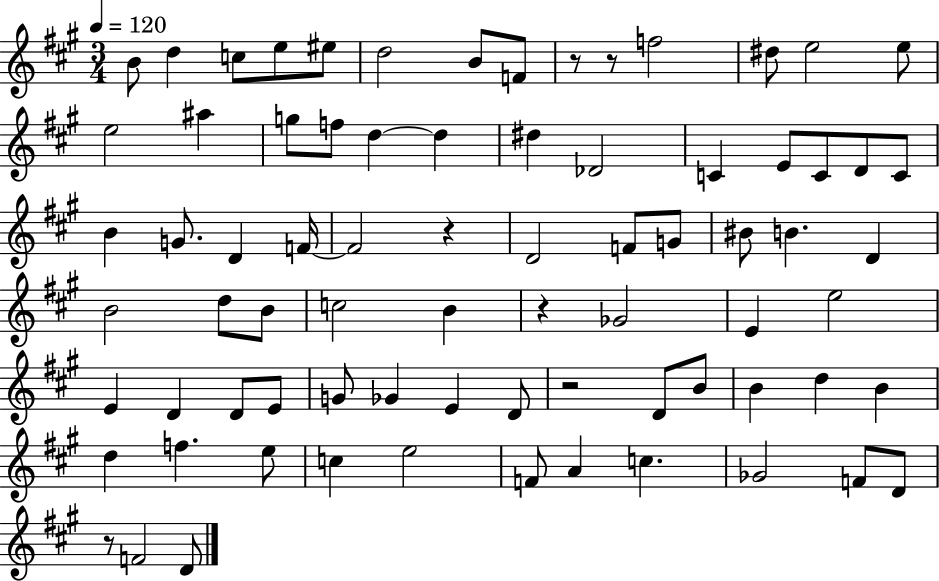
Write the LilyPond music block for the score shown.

{
  \clef treble
  \numericTimeSignature
  \time 3/4
  \key a \major
  \tempo 4 = 120
  b'8 d''4 c''8 e''8 eis''8 | d''2 b'8 f'8 | r8 r8 f''2 | dis''8 e''2 e''8 | \break e''2 ais''4 | g''8 f''8 d''4~ d''4 | dis''4 des'2 | c'4 e'8 c'8 d'8 c'8 | \break b'4 g'8. d'4 f'16~ | f'2 r4 | d'2 f'8 g'8 | bis'8 b'4. d'4 | \break b'2 d''8 b'8 | c''2 b'4 | r4 ges'2 | e'4 e''2 | \break e'4 d'4 d'8 e'8 | g'8 ges'4 e'4 d'8 | r2 d'8 b'8 | b'4 d''4 b'4 | \break d''4 f''4. e''8 | c''4 e''2 | f'8 a'4 c''4. | ges'2 f'8 d'8 | \break r8 f'2 d'8 | \bar "|."
}